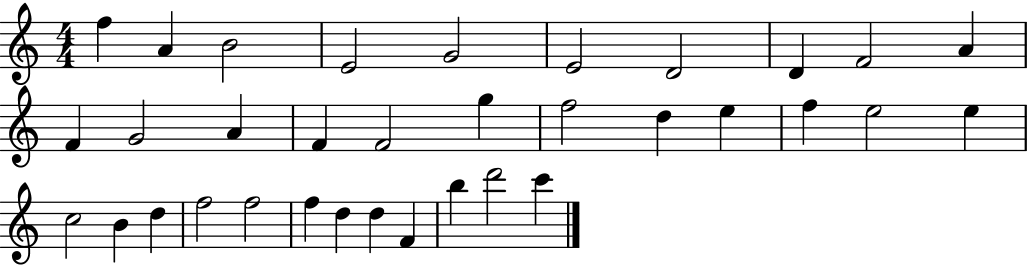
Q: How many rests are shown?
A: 0